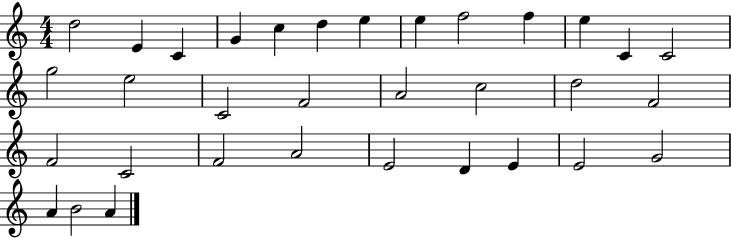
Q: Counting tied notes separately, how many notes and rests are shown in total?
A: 33